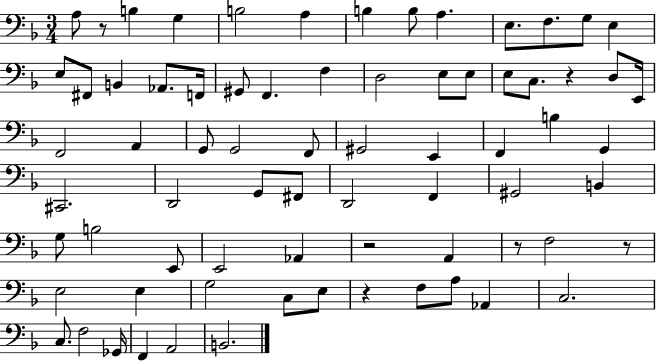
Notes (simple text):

A3/e R/e B3/q G3/q B3/h A3/q B3/q B3/e A3/q. E3/e. F3/e. G3/e E3/q E3/e F#2/e B2/q Ab2/e. F2/s G#2/e F2/q. F3/q D3/h E3/e E3/e E3/e C3/e. R/q D3/e E2/s F2/h A2/q G2/e G2/h F2/e G#2/h E2/q F2/q B3/q G2/q C#2/h. D2/h G2/e F#2/e D2/h F2/q G#2/h B2/q G3/e B3/h E2/e E2/h Ab2/q R/h A2/q R/e F3/h R/e E3/h E3/q G3/h C3/e E3/e R/q F3/e A3/e Ab2/q C3/h. C3/e. F3/h Gb2/s F2/q A2/h B2/h.